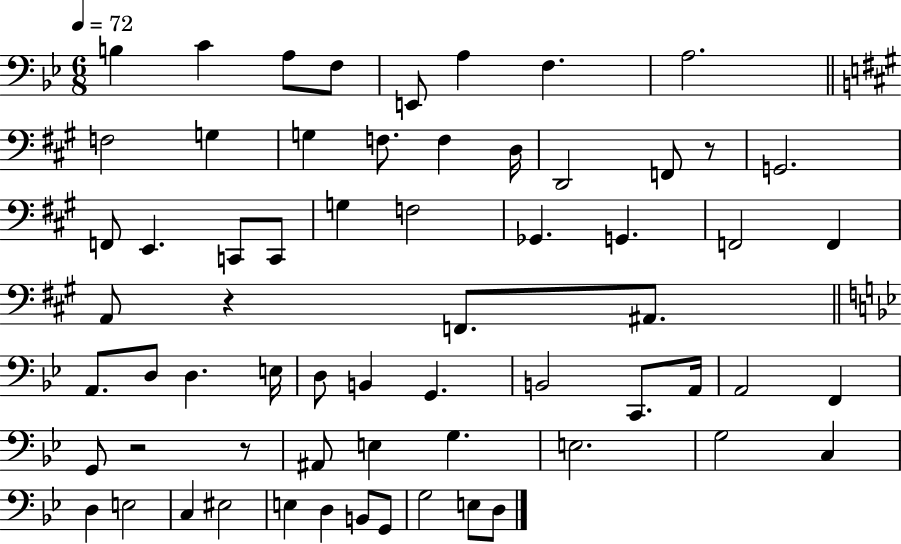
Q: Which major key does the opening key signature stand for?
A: Bb major